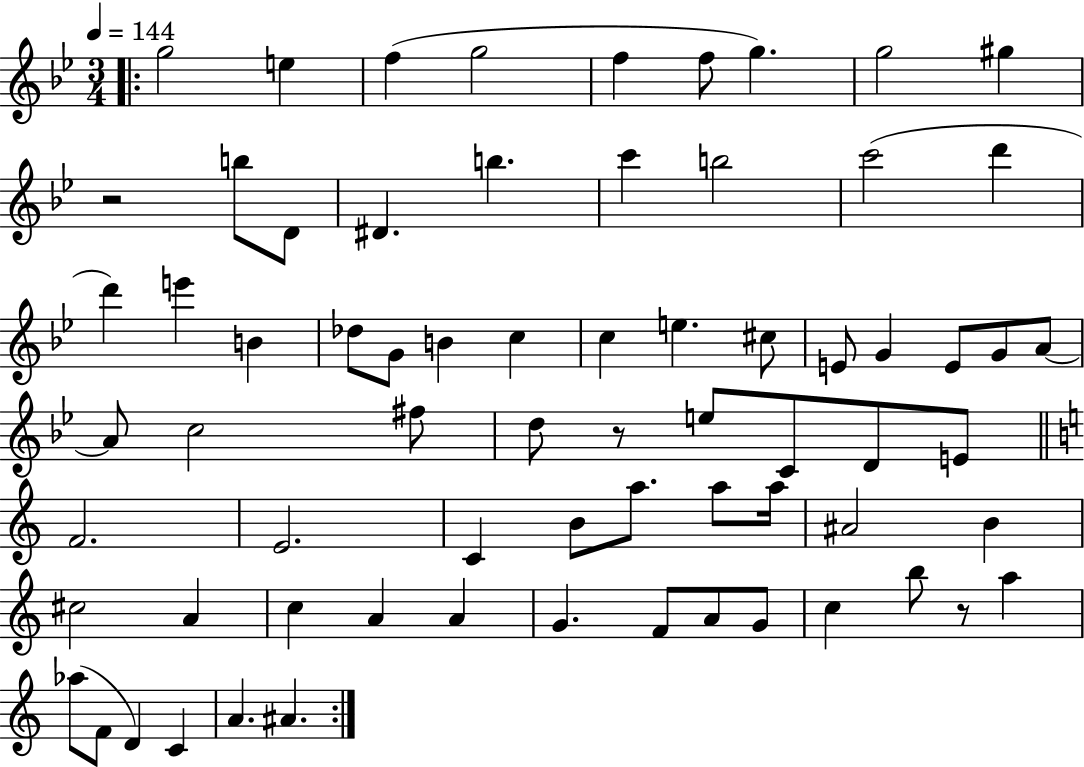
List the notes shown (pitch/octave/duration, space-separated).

G5/h E5/q F5/q G5/h F5/q F5/e G5/q. G5/h G#5/q R/h B5/e D4/e D#4/q. B5/q. C6/q B5/h C6/h D6/q D6/q E6/q B4/q Db5/e G4/e B4/q C5/q C5/q E5/q. C#5/e E4/e G4/q E4/e G4/e A4/e A4/e C5/h F#5/e D5/e R/e E5/e C4/e D4/e E4/e F4/h. E4/h. C4/q B4/e A5/e. A5/e A5/s A#4/h B4/q C#5/h A4/q C5/q A4/q A4/q G4/q. F4/e A4/e G4/e C5/q B5/e R/e A5/q Ab5/e F4/e D4/q C4/q A4/q. A#4/q.